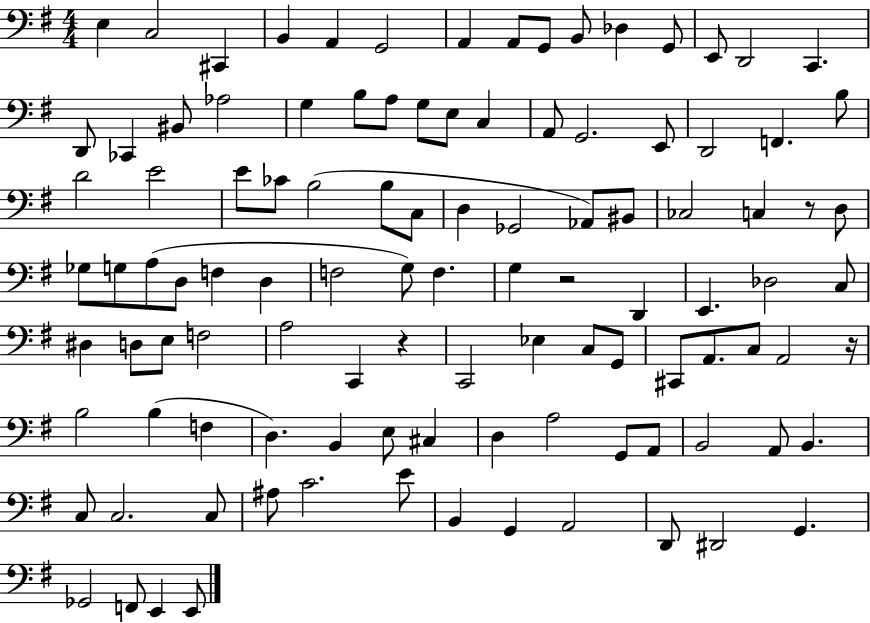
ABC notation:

X:1
T:
M:4/4
L:1/8
K:G clef=bass
E,2 C,4 ^C,,2 | B,,2 A,,2 G,,4 | A,,2 A,, G,, B,, _D,2 G,, | E,, D,,4 C,,3 |
D,, _C,,2 ^B,, _A,4 | G,2 B, A, G, E, C,2 | A,, G,,6 E,, | D,,4 =F,,3 B, |
D4 E4 | E _C (B,4 B, =C, | D,2 _G,,4 _A,,) ^B,, | _C,4 =C,2 z D, |
_G, =G, (A, D, =F,2 D,2 | =F,4 G,) =F,3 | G,2 z4 D,,2 | E,,3 _D,4 C, |
^D,2 =D, E, =F,4 | A,4 C,,2 z2 | C,,4 _E,2 C, G,, | ^C,, A,,3/2 =C, A,,4 z/2 |
B,4 (B,2 =F,2 | D,3) B,,2 E, ^C,2 | D,2 A,4 G,, A,, | B,,4 A,, B,,3 |
C, C,6 C, | ^A, C6 E | B,,2 G,,2 A,,4 | D,, ^D,,4 G,,3 |
_G,,4 =F,, E,,2 E,, |]